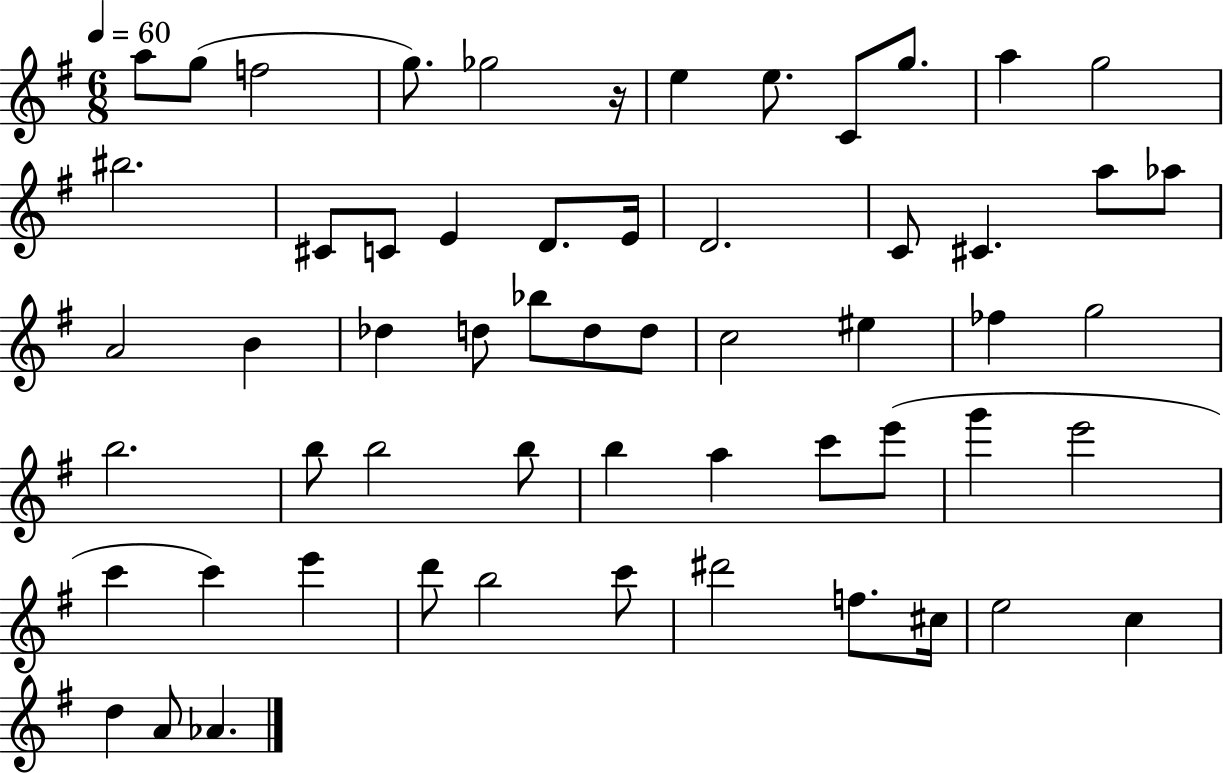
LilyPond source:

{
  \clef treble
  \numericTimeSignature
  \time 6/8
  \key g \major
  \tempo 4 = 60
  a''8 g''8( f''2 | g''8.) ges''2 r16 | e''4 e''8. c'8 g''8. | a''4 g''2 | \break bis''2. | cis'8 c'8 e'4 d'8. e'16 | d'2. | c'8 cis'4. a''8 aes''8 | \break a'2 b'4 | des''4 d''8 bes''8 d''8 d''8 | c''2 eis''4 | fes''4 g''2 | \break b''2. | b''8 b''2 b''8 | b''4 a''4 c'''8 e'''8( | g'''4 e'''2 | \break c'''4 c'''4) e'''4 | d'''8 b''2 c'''8 | dis'''2 f''8. cis''16 | e''2 c''4 | \break d''4 a'8 aes'4. | \bar "|."
}